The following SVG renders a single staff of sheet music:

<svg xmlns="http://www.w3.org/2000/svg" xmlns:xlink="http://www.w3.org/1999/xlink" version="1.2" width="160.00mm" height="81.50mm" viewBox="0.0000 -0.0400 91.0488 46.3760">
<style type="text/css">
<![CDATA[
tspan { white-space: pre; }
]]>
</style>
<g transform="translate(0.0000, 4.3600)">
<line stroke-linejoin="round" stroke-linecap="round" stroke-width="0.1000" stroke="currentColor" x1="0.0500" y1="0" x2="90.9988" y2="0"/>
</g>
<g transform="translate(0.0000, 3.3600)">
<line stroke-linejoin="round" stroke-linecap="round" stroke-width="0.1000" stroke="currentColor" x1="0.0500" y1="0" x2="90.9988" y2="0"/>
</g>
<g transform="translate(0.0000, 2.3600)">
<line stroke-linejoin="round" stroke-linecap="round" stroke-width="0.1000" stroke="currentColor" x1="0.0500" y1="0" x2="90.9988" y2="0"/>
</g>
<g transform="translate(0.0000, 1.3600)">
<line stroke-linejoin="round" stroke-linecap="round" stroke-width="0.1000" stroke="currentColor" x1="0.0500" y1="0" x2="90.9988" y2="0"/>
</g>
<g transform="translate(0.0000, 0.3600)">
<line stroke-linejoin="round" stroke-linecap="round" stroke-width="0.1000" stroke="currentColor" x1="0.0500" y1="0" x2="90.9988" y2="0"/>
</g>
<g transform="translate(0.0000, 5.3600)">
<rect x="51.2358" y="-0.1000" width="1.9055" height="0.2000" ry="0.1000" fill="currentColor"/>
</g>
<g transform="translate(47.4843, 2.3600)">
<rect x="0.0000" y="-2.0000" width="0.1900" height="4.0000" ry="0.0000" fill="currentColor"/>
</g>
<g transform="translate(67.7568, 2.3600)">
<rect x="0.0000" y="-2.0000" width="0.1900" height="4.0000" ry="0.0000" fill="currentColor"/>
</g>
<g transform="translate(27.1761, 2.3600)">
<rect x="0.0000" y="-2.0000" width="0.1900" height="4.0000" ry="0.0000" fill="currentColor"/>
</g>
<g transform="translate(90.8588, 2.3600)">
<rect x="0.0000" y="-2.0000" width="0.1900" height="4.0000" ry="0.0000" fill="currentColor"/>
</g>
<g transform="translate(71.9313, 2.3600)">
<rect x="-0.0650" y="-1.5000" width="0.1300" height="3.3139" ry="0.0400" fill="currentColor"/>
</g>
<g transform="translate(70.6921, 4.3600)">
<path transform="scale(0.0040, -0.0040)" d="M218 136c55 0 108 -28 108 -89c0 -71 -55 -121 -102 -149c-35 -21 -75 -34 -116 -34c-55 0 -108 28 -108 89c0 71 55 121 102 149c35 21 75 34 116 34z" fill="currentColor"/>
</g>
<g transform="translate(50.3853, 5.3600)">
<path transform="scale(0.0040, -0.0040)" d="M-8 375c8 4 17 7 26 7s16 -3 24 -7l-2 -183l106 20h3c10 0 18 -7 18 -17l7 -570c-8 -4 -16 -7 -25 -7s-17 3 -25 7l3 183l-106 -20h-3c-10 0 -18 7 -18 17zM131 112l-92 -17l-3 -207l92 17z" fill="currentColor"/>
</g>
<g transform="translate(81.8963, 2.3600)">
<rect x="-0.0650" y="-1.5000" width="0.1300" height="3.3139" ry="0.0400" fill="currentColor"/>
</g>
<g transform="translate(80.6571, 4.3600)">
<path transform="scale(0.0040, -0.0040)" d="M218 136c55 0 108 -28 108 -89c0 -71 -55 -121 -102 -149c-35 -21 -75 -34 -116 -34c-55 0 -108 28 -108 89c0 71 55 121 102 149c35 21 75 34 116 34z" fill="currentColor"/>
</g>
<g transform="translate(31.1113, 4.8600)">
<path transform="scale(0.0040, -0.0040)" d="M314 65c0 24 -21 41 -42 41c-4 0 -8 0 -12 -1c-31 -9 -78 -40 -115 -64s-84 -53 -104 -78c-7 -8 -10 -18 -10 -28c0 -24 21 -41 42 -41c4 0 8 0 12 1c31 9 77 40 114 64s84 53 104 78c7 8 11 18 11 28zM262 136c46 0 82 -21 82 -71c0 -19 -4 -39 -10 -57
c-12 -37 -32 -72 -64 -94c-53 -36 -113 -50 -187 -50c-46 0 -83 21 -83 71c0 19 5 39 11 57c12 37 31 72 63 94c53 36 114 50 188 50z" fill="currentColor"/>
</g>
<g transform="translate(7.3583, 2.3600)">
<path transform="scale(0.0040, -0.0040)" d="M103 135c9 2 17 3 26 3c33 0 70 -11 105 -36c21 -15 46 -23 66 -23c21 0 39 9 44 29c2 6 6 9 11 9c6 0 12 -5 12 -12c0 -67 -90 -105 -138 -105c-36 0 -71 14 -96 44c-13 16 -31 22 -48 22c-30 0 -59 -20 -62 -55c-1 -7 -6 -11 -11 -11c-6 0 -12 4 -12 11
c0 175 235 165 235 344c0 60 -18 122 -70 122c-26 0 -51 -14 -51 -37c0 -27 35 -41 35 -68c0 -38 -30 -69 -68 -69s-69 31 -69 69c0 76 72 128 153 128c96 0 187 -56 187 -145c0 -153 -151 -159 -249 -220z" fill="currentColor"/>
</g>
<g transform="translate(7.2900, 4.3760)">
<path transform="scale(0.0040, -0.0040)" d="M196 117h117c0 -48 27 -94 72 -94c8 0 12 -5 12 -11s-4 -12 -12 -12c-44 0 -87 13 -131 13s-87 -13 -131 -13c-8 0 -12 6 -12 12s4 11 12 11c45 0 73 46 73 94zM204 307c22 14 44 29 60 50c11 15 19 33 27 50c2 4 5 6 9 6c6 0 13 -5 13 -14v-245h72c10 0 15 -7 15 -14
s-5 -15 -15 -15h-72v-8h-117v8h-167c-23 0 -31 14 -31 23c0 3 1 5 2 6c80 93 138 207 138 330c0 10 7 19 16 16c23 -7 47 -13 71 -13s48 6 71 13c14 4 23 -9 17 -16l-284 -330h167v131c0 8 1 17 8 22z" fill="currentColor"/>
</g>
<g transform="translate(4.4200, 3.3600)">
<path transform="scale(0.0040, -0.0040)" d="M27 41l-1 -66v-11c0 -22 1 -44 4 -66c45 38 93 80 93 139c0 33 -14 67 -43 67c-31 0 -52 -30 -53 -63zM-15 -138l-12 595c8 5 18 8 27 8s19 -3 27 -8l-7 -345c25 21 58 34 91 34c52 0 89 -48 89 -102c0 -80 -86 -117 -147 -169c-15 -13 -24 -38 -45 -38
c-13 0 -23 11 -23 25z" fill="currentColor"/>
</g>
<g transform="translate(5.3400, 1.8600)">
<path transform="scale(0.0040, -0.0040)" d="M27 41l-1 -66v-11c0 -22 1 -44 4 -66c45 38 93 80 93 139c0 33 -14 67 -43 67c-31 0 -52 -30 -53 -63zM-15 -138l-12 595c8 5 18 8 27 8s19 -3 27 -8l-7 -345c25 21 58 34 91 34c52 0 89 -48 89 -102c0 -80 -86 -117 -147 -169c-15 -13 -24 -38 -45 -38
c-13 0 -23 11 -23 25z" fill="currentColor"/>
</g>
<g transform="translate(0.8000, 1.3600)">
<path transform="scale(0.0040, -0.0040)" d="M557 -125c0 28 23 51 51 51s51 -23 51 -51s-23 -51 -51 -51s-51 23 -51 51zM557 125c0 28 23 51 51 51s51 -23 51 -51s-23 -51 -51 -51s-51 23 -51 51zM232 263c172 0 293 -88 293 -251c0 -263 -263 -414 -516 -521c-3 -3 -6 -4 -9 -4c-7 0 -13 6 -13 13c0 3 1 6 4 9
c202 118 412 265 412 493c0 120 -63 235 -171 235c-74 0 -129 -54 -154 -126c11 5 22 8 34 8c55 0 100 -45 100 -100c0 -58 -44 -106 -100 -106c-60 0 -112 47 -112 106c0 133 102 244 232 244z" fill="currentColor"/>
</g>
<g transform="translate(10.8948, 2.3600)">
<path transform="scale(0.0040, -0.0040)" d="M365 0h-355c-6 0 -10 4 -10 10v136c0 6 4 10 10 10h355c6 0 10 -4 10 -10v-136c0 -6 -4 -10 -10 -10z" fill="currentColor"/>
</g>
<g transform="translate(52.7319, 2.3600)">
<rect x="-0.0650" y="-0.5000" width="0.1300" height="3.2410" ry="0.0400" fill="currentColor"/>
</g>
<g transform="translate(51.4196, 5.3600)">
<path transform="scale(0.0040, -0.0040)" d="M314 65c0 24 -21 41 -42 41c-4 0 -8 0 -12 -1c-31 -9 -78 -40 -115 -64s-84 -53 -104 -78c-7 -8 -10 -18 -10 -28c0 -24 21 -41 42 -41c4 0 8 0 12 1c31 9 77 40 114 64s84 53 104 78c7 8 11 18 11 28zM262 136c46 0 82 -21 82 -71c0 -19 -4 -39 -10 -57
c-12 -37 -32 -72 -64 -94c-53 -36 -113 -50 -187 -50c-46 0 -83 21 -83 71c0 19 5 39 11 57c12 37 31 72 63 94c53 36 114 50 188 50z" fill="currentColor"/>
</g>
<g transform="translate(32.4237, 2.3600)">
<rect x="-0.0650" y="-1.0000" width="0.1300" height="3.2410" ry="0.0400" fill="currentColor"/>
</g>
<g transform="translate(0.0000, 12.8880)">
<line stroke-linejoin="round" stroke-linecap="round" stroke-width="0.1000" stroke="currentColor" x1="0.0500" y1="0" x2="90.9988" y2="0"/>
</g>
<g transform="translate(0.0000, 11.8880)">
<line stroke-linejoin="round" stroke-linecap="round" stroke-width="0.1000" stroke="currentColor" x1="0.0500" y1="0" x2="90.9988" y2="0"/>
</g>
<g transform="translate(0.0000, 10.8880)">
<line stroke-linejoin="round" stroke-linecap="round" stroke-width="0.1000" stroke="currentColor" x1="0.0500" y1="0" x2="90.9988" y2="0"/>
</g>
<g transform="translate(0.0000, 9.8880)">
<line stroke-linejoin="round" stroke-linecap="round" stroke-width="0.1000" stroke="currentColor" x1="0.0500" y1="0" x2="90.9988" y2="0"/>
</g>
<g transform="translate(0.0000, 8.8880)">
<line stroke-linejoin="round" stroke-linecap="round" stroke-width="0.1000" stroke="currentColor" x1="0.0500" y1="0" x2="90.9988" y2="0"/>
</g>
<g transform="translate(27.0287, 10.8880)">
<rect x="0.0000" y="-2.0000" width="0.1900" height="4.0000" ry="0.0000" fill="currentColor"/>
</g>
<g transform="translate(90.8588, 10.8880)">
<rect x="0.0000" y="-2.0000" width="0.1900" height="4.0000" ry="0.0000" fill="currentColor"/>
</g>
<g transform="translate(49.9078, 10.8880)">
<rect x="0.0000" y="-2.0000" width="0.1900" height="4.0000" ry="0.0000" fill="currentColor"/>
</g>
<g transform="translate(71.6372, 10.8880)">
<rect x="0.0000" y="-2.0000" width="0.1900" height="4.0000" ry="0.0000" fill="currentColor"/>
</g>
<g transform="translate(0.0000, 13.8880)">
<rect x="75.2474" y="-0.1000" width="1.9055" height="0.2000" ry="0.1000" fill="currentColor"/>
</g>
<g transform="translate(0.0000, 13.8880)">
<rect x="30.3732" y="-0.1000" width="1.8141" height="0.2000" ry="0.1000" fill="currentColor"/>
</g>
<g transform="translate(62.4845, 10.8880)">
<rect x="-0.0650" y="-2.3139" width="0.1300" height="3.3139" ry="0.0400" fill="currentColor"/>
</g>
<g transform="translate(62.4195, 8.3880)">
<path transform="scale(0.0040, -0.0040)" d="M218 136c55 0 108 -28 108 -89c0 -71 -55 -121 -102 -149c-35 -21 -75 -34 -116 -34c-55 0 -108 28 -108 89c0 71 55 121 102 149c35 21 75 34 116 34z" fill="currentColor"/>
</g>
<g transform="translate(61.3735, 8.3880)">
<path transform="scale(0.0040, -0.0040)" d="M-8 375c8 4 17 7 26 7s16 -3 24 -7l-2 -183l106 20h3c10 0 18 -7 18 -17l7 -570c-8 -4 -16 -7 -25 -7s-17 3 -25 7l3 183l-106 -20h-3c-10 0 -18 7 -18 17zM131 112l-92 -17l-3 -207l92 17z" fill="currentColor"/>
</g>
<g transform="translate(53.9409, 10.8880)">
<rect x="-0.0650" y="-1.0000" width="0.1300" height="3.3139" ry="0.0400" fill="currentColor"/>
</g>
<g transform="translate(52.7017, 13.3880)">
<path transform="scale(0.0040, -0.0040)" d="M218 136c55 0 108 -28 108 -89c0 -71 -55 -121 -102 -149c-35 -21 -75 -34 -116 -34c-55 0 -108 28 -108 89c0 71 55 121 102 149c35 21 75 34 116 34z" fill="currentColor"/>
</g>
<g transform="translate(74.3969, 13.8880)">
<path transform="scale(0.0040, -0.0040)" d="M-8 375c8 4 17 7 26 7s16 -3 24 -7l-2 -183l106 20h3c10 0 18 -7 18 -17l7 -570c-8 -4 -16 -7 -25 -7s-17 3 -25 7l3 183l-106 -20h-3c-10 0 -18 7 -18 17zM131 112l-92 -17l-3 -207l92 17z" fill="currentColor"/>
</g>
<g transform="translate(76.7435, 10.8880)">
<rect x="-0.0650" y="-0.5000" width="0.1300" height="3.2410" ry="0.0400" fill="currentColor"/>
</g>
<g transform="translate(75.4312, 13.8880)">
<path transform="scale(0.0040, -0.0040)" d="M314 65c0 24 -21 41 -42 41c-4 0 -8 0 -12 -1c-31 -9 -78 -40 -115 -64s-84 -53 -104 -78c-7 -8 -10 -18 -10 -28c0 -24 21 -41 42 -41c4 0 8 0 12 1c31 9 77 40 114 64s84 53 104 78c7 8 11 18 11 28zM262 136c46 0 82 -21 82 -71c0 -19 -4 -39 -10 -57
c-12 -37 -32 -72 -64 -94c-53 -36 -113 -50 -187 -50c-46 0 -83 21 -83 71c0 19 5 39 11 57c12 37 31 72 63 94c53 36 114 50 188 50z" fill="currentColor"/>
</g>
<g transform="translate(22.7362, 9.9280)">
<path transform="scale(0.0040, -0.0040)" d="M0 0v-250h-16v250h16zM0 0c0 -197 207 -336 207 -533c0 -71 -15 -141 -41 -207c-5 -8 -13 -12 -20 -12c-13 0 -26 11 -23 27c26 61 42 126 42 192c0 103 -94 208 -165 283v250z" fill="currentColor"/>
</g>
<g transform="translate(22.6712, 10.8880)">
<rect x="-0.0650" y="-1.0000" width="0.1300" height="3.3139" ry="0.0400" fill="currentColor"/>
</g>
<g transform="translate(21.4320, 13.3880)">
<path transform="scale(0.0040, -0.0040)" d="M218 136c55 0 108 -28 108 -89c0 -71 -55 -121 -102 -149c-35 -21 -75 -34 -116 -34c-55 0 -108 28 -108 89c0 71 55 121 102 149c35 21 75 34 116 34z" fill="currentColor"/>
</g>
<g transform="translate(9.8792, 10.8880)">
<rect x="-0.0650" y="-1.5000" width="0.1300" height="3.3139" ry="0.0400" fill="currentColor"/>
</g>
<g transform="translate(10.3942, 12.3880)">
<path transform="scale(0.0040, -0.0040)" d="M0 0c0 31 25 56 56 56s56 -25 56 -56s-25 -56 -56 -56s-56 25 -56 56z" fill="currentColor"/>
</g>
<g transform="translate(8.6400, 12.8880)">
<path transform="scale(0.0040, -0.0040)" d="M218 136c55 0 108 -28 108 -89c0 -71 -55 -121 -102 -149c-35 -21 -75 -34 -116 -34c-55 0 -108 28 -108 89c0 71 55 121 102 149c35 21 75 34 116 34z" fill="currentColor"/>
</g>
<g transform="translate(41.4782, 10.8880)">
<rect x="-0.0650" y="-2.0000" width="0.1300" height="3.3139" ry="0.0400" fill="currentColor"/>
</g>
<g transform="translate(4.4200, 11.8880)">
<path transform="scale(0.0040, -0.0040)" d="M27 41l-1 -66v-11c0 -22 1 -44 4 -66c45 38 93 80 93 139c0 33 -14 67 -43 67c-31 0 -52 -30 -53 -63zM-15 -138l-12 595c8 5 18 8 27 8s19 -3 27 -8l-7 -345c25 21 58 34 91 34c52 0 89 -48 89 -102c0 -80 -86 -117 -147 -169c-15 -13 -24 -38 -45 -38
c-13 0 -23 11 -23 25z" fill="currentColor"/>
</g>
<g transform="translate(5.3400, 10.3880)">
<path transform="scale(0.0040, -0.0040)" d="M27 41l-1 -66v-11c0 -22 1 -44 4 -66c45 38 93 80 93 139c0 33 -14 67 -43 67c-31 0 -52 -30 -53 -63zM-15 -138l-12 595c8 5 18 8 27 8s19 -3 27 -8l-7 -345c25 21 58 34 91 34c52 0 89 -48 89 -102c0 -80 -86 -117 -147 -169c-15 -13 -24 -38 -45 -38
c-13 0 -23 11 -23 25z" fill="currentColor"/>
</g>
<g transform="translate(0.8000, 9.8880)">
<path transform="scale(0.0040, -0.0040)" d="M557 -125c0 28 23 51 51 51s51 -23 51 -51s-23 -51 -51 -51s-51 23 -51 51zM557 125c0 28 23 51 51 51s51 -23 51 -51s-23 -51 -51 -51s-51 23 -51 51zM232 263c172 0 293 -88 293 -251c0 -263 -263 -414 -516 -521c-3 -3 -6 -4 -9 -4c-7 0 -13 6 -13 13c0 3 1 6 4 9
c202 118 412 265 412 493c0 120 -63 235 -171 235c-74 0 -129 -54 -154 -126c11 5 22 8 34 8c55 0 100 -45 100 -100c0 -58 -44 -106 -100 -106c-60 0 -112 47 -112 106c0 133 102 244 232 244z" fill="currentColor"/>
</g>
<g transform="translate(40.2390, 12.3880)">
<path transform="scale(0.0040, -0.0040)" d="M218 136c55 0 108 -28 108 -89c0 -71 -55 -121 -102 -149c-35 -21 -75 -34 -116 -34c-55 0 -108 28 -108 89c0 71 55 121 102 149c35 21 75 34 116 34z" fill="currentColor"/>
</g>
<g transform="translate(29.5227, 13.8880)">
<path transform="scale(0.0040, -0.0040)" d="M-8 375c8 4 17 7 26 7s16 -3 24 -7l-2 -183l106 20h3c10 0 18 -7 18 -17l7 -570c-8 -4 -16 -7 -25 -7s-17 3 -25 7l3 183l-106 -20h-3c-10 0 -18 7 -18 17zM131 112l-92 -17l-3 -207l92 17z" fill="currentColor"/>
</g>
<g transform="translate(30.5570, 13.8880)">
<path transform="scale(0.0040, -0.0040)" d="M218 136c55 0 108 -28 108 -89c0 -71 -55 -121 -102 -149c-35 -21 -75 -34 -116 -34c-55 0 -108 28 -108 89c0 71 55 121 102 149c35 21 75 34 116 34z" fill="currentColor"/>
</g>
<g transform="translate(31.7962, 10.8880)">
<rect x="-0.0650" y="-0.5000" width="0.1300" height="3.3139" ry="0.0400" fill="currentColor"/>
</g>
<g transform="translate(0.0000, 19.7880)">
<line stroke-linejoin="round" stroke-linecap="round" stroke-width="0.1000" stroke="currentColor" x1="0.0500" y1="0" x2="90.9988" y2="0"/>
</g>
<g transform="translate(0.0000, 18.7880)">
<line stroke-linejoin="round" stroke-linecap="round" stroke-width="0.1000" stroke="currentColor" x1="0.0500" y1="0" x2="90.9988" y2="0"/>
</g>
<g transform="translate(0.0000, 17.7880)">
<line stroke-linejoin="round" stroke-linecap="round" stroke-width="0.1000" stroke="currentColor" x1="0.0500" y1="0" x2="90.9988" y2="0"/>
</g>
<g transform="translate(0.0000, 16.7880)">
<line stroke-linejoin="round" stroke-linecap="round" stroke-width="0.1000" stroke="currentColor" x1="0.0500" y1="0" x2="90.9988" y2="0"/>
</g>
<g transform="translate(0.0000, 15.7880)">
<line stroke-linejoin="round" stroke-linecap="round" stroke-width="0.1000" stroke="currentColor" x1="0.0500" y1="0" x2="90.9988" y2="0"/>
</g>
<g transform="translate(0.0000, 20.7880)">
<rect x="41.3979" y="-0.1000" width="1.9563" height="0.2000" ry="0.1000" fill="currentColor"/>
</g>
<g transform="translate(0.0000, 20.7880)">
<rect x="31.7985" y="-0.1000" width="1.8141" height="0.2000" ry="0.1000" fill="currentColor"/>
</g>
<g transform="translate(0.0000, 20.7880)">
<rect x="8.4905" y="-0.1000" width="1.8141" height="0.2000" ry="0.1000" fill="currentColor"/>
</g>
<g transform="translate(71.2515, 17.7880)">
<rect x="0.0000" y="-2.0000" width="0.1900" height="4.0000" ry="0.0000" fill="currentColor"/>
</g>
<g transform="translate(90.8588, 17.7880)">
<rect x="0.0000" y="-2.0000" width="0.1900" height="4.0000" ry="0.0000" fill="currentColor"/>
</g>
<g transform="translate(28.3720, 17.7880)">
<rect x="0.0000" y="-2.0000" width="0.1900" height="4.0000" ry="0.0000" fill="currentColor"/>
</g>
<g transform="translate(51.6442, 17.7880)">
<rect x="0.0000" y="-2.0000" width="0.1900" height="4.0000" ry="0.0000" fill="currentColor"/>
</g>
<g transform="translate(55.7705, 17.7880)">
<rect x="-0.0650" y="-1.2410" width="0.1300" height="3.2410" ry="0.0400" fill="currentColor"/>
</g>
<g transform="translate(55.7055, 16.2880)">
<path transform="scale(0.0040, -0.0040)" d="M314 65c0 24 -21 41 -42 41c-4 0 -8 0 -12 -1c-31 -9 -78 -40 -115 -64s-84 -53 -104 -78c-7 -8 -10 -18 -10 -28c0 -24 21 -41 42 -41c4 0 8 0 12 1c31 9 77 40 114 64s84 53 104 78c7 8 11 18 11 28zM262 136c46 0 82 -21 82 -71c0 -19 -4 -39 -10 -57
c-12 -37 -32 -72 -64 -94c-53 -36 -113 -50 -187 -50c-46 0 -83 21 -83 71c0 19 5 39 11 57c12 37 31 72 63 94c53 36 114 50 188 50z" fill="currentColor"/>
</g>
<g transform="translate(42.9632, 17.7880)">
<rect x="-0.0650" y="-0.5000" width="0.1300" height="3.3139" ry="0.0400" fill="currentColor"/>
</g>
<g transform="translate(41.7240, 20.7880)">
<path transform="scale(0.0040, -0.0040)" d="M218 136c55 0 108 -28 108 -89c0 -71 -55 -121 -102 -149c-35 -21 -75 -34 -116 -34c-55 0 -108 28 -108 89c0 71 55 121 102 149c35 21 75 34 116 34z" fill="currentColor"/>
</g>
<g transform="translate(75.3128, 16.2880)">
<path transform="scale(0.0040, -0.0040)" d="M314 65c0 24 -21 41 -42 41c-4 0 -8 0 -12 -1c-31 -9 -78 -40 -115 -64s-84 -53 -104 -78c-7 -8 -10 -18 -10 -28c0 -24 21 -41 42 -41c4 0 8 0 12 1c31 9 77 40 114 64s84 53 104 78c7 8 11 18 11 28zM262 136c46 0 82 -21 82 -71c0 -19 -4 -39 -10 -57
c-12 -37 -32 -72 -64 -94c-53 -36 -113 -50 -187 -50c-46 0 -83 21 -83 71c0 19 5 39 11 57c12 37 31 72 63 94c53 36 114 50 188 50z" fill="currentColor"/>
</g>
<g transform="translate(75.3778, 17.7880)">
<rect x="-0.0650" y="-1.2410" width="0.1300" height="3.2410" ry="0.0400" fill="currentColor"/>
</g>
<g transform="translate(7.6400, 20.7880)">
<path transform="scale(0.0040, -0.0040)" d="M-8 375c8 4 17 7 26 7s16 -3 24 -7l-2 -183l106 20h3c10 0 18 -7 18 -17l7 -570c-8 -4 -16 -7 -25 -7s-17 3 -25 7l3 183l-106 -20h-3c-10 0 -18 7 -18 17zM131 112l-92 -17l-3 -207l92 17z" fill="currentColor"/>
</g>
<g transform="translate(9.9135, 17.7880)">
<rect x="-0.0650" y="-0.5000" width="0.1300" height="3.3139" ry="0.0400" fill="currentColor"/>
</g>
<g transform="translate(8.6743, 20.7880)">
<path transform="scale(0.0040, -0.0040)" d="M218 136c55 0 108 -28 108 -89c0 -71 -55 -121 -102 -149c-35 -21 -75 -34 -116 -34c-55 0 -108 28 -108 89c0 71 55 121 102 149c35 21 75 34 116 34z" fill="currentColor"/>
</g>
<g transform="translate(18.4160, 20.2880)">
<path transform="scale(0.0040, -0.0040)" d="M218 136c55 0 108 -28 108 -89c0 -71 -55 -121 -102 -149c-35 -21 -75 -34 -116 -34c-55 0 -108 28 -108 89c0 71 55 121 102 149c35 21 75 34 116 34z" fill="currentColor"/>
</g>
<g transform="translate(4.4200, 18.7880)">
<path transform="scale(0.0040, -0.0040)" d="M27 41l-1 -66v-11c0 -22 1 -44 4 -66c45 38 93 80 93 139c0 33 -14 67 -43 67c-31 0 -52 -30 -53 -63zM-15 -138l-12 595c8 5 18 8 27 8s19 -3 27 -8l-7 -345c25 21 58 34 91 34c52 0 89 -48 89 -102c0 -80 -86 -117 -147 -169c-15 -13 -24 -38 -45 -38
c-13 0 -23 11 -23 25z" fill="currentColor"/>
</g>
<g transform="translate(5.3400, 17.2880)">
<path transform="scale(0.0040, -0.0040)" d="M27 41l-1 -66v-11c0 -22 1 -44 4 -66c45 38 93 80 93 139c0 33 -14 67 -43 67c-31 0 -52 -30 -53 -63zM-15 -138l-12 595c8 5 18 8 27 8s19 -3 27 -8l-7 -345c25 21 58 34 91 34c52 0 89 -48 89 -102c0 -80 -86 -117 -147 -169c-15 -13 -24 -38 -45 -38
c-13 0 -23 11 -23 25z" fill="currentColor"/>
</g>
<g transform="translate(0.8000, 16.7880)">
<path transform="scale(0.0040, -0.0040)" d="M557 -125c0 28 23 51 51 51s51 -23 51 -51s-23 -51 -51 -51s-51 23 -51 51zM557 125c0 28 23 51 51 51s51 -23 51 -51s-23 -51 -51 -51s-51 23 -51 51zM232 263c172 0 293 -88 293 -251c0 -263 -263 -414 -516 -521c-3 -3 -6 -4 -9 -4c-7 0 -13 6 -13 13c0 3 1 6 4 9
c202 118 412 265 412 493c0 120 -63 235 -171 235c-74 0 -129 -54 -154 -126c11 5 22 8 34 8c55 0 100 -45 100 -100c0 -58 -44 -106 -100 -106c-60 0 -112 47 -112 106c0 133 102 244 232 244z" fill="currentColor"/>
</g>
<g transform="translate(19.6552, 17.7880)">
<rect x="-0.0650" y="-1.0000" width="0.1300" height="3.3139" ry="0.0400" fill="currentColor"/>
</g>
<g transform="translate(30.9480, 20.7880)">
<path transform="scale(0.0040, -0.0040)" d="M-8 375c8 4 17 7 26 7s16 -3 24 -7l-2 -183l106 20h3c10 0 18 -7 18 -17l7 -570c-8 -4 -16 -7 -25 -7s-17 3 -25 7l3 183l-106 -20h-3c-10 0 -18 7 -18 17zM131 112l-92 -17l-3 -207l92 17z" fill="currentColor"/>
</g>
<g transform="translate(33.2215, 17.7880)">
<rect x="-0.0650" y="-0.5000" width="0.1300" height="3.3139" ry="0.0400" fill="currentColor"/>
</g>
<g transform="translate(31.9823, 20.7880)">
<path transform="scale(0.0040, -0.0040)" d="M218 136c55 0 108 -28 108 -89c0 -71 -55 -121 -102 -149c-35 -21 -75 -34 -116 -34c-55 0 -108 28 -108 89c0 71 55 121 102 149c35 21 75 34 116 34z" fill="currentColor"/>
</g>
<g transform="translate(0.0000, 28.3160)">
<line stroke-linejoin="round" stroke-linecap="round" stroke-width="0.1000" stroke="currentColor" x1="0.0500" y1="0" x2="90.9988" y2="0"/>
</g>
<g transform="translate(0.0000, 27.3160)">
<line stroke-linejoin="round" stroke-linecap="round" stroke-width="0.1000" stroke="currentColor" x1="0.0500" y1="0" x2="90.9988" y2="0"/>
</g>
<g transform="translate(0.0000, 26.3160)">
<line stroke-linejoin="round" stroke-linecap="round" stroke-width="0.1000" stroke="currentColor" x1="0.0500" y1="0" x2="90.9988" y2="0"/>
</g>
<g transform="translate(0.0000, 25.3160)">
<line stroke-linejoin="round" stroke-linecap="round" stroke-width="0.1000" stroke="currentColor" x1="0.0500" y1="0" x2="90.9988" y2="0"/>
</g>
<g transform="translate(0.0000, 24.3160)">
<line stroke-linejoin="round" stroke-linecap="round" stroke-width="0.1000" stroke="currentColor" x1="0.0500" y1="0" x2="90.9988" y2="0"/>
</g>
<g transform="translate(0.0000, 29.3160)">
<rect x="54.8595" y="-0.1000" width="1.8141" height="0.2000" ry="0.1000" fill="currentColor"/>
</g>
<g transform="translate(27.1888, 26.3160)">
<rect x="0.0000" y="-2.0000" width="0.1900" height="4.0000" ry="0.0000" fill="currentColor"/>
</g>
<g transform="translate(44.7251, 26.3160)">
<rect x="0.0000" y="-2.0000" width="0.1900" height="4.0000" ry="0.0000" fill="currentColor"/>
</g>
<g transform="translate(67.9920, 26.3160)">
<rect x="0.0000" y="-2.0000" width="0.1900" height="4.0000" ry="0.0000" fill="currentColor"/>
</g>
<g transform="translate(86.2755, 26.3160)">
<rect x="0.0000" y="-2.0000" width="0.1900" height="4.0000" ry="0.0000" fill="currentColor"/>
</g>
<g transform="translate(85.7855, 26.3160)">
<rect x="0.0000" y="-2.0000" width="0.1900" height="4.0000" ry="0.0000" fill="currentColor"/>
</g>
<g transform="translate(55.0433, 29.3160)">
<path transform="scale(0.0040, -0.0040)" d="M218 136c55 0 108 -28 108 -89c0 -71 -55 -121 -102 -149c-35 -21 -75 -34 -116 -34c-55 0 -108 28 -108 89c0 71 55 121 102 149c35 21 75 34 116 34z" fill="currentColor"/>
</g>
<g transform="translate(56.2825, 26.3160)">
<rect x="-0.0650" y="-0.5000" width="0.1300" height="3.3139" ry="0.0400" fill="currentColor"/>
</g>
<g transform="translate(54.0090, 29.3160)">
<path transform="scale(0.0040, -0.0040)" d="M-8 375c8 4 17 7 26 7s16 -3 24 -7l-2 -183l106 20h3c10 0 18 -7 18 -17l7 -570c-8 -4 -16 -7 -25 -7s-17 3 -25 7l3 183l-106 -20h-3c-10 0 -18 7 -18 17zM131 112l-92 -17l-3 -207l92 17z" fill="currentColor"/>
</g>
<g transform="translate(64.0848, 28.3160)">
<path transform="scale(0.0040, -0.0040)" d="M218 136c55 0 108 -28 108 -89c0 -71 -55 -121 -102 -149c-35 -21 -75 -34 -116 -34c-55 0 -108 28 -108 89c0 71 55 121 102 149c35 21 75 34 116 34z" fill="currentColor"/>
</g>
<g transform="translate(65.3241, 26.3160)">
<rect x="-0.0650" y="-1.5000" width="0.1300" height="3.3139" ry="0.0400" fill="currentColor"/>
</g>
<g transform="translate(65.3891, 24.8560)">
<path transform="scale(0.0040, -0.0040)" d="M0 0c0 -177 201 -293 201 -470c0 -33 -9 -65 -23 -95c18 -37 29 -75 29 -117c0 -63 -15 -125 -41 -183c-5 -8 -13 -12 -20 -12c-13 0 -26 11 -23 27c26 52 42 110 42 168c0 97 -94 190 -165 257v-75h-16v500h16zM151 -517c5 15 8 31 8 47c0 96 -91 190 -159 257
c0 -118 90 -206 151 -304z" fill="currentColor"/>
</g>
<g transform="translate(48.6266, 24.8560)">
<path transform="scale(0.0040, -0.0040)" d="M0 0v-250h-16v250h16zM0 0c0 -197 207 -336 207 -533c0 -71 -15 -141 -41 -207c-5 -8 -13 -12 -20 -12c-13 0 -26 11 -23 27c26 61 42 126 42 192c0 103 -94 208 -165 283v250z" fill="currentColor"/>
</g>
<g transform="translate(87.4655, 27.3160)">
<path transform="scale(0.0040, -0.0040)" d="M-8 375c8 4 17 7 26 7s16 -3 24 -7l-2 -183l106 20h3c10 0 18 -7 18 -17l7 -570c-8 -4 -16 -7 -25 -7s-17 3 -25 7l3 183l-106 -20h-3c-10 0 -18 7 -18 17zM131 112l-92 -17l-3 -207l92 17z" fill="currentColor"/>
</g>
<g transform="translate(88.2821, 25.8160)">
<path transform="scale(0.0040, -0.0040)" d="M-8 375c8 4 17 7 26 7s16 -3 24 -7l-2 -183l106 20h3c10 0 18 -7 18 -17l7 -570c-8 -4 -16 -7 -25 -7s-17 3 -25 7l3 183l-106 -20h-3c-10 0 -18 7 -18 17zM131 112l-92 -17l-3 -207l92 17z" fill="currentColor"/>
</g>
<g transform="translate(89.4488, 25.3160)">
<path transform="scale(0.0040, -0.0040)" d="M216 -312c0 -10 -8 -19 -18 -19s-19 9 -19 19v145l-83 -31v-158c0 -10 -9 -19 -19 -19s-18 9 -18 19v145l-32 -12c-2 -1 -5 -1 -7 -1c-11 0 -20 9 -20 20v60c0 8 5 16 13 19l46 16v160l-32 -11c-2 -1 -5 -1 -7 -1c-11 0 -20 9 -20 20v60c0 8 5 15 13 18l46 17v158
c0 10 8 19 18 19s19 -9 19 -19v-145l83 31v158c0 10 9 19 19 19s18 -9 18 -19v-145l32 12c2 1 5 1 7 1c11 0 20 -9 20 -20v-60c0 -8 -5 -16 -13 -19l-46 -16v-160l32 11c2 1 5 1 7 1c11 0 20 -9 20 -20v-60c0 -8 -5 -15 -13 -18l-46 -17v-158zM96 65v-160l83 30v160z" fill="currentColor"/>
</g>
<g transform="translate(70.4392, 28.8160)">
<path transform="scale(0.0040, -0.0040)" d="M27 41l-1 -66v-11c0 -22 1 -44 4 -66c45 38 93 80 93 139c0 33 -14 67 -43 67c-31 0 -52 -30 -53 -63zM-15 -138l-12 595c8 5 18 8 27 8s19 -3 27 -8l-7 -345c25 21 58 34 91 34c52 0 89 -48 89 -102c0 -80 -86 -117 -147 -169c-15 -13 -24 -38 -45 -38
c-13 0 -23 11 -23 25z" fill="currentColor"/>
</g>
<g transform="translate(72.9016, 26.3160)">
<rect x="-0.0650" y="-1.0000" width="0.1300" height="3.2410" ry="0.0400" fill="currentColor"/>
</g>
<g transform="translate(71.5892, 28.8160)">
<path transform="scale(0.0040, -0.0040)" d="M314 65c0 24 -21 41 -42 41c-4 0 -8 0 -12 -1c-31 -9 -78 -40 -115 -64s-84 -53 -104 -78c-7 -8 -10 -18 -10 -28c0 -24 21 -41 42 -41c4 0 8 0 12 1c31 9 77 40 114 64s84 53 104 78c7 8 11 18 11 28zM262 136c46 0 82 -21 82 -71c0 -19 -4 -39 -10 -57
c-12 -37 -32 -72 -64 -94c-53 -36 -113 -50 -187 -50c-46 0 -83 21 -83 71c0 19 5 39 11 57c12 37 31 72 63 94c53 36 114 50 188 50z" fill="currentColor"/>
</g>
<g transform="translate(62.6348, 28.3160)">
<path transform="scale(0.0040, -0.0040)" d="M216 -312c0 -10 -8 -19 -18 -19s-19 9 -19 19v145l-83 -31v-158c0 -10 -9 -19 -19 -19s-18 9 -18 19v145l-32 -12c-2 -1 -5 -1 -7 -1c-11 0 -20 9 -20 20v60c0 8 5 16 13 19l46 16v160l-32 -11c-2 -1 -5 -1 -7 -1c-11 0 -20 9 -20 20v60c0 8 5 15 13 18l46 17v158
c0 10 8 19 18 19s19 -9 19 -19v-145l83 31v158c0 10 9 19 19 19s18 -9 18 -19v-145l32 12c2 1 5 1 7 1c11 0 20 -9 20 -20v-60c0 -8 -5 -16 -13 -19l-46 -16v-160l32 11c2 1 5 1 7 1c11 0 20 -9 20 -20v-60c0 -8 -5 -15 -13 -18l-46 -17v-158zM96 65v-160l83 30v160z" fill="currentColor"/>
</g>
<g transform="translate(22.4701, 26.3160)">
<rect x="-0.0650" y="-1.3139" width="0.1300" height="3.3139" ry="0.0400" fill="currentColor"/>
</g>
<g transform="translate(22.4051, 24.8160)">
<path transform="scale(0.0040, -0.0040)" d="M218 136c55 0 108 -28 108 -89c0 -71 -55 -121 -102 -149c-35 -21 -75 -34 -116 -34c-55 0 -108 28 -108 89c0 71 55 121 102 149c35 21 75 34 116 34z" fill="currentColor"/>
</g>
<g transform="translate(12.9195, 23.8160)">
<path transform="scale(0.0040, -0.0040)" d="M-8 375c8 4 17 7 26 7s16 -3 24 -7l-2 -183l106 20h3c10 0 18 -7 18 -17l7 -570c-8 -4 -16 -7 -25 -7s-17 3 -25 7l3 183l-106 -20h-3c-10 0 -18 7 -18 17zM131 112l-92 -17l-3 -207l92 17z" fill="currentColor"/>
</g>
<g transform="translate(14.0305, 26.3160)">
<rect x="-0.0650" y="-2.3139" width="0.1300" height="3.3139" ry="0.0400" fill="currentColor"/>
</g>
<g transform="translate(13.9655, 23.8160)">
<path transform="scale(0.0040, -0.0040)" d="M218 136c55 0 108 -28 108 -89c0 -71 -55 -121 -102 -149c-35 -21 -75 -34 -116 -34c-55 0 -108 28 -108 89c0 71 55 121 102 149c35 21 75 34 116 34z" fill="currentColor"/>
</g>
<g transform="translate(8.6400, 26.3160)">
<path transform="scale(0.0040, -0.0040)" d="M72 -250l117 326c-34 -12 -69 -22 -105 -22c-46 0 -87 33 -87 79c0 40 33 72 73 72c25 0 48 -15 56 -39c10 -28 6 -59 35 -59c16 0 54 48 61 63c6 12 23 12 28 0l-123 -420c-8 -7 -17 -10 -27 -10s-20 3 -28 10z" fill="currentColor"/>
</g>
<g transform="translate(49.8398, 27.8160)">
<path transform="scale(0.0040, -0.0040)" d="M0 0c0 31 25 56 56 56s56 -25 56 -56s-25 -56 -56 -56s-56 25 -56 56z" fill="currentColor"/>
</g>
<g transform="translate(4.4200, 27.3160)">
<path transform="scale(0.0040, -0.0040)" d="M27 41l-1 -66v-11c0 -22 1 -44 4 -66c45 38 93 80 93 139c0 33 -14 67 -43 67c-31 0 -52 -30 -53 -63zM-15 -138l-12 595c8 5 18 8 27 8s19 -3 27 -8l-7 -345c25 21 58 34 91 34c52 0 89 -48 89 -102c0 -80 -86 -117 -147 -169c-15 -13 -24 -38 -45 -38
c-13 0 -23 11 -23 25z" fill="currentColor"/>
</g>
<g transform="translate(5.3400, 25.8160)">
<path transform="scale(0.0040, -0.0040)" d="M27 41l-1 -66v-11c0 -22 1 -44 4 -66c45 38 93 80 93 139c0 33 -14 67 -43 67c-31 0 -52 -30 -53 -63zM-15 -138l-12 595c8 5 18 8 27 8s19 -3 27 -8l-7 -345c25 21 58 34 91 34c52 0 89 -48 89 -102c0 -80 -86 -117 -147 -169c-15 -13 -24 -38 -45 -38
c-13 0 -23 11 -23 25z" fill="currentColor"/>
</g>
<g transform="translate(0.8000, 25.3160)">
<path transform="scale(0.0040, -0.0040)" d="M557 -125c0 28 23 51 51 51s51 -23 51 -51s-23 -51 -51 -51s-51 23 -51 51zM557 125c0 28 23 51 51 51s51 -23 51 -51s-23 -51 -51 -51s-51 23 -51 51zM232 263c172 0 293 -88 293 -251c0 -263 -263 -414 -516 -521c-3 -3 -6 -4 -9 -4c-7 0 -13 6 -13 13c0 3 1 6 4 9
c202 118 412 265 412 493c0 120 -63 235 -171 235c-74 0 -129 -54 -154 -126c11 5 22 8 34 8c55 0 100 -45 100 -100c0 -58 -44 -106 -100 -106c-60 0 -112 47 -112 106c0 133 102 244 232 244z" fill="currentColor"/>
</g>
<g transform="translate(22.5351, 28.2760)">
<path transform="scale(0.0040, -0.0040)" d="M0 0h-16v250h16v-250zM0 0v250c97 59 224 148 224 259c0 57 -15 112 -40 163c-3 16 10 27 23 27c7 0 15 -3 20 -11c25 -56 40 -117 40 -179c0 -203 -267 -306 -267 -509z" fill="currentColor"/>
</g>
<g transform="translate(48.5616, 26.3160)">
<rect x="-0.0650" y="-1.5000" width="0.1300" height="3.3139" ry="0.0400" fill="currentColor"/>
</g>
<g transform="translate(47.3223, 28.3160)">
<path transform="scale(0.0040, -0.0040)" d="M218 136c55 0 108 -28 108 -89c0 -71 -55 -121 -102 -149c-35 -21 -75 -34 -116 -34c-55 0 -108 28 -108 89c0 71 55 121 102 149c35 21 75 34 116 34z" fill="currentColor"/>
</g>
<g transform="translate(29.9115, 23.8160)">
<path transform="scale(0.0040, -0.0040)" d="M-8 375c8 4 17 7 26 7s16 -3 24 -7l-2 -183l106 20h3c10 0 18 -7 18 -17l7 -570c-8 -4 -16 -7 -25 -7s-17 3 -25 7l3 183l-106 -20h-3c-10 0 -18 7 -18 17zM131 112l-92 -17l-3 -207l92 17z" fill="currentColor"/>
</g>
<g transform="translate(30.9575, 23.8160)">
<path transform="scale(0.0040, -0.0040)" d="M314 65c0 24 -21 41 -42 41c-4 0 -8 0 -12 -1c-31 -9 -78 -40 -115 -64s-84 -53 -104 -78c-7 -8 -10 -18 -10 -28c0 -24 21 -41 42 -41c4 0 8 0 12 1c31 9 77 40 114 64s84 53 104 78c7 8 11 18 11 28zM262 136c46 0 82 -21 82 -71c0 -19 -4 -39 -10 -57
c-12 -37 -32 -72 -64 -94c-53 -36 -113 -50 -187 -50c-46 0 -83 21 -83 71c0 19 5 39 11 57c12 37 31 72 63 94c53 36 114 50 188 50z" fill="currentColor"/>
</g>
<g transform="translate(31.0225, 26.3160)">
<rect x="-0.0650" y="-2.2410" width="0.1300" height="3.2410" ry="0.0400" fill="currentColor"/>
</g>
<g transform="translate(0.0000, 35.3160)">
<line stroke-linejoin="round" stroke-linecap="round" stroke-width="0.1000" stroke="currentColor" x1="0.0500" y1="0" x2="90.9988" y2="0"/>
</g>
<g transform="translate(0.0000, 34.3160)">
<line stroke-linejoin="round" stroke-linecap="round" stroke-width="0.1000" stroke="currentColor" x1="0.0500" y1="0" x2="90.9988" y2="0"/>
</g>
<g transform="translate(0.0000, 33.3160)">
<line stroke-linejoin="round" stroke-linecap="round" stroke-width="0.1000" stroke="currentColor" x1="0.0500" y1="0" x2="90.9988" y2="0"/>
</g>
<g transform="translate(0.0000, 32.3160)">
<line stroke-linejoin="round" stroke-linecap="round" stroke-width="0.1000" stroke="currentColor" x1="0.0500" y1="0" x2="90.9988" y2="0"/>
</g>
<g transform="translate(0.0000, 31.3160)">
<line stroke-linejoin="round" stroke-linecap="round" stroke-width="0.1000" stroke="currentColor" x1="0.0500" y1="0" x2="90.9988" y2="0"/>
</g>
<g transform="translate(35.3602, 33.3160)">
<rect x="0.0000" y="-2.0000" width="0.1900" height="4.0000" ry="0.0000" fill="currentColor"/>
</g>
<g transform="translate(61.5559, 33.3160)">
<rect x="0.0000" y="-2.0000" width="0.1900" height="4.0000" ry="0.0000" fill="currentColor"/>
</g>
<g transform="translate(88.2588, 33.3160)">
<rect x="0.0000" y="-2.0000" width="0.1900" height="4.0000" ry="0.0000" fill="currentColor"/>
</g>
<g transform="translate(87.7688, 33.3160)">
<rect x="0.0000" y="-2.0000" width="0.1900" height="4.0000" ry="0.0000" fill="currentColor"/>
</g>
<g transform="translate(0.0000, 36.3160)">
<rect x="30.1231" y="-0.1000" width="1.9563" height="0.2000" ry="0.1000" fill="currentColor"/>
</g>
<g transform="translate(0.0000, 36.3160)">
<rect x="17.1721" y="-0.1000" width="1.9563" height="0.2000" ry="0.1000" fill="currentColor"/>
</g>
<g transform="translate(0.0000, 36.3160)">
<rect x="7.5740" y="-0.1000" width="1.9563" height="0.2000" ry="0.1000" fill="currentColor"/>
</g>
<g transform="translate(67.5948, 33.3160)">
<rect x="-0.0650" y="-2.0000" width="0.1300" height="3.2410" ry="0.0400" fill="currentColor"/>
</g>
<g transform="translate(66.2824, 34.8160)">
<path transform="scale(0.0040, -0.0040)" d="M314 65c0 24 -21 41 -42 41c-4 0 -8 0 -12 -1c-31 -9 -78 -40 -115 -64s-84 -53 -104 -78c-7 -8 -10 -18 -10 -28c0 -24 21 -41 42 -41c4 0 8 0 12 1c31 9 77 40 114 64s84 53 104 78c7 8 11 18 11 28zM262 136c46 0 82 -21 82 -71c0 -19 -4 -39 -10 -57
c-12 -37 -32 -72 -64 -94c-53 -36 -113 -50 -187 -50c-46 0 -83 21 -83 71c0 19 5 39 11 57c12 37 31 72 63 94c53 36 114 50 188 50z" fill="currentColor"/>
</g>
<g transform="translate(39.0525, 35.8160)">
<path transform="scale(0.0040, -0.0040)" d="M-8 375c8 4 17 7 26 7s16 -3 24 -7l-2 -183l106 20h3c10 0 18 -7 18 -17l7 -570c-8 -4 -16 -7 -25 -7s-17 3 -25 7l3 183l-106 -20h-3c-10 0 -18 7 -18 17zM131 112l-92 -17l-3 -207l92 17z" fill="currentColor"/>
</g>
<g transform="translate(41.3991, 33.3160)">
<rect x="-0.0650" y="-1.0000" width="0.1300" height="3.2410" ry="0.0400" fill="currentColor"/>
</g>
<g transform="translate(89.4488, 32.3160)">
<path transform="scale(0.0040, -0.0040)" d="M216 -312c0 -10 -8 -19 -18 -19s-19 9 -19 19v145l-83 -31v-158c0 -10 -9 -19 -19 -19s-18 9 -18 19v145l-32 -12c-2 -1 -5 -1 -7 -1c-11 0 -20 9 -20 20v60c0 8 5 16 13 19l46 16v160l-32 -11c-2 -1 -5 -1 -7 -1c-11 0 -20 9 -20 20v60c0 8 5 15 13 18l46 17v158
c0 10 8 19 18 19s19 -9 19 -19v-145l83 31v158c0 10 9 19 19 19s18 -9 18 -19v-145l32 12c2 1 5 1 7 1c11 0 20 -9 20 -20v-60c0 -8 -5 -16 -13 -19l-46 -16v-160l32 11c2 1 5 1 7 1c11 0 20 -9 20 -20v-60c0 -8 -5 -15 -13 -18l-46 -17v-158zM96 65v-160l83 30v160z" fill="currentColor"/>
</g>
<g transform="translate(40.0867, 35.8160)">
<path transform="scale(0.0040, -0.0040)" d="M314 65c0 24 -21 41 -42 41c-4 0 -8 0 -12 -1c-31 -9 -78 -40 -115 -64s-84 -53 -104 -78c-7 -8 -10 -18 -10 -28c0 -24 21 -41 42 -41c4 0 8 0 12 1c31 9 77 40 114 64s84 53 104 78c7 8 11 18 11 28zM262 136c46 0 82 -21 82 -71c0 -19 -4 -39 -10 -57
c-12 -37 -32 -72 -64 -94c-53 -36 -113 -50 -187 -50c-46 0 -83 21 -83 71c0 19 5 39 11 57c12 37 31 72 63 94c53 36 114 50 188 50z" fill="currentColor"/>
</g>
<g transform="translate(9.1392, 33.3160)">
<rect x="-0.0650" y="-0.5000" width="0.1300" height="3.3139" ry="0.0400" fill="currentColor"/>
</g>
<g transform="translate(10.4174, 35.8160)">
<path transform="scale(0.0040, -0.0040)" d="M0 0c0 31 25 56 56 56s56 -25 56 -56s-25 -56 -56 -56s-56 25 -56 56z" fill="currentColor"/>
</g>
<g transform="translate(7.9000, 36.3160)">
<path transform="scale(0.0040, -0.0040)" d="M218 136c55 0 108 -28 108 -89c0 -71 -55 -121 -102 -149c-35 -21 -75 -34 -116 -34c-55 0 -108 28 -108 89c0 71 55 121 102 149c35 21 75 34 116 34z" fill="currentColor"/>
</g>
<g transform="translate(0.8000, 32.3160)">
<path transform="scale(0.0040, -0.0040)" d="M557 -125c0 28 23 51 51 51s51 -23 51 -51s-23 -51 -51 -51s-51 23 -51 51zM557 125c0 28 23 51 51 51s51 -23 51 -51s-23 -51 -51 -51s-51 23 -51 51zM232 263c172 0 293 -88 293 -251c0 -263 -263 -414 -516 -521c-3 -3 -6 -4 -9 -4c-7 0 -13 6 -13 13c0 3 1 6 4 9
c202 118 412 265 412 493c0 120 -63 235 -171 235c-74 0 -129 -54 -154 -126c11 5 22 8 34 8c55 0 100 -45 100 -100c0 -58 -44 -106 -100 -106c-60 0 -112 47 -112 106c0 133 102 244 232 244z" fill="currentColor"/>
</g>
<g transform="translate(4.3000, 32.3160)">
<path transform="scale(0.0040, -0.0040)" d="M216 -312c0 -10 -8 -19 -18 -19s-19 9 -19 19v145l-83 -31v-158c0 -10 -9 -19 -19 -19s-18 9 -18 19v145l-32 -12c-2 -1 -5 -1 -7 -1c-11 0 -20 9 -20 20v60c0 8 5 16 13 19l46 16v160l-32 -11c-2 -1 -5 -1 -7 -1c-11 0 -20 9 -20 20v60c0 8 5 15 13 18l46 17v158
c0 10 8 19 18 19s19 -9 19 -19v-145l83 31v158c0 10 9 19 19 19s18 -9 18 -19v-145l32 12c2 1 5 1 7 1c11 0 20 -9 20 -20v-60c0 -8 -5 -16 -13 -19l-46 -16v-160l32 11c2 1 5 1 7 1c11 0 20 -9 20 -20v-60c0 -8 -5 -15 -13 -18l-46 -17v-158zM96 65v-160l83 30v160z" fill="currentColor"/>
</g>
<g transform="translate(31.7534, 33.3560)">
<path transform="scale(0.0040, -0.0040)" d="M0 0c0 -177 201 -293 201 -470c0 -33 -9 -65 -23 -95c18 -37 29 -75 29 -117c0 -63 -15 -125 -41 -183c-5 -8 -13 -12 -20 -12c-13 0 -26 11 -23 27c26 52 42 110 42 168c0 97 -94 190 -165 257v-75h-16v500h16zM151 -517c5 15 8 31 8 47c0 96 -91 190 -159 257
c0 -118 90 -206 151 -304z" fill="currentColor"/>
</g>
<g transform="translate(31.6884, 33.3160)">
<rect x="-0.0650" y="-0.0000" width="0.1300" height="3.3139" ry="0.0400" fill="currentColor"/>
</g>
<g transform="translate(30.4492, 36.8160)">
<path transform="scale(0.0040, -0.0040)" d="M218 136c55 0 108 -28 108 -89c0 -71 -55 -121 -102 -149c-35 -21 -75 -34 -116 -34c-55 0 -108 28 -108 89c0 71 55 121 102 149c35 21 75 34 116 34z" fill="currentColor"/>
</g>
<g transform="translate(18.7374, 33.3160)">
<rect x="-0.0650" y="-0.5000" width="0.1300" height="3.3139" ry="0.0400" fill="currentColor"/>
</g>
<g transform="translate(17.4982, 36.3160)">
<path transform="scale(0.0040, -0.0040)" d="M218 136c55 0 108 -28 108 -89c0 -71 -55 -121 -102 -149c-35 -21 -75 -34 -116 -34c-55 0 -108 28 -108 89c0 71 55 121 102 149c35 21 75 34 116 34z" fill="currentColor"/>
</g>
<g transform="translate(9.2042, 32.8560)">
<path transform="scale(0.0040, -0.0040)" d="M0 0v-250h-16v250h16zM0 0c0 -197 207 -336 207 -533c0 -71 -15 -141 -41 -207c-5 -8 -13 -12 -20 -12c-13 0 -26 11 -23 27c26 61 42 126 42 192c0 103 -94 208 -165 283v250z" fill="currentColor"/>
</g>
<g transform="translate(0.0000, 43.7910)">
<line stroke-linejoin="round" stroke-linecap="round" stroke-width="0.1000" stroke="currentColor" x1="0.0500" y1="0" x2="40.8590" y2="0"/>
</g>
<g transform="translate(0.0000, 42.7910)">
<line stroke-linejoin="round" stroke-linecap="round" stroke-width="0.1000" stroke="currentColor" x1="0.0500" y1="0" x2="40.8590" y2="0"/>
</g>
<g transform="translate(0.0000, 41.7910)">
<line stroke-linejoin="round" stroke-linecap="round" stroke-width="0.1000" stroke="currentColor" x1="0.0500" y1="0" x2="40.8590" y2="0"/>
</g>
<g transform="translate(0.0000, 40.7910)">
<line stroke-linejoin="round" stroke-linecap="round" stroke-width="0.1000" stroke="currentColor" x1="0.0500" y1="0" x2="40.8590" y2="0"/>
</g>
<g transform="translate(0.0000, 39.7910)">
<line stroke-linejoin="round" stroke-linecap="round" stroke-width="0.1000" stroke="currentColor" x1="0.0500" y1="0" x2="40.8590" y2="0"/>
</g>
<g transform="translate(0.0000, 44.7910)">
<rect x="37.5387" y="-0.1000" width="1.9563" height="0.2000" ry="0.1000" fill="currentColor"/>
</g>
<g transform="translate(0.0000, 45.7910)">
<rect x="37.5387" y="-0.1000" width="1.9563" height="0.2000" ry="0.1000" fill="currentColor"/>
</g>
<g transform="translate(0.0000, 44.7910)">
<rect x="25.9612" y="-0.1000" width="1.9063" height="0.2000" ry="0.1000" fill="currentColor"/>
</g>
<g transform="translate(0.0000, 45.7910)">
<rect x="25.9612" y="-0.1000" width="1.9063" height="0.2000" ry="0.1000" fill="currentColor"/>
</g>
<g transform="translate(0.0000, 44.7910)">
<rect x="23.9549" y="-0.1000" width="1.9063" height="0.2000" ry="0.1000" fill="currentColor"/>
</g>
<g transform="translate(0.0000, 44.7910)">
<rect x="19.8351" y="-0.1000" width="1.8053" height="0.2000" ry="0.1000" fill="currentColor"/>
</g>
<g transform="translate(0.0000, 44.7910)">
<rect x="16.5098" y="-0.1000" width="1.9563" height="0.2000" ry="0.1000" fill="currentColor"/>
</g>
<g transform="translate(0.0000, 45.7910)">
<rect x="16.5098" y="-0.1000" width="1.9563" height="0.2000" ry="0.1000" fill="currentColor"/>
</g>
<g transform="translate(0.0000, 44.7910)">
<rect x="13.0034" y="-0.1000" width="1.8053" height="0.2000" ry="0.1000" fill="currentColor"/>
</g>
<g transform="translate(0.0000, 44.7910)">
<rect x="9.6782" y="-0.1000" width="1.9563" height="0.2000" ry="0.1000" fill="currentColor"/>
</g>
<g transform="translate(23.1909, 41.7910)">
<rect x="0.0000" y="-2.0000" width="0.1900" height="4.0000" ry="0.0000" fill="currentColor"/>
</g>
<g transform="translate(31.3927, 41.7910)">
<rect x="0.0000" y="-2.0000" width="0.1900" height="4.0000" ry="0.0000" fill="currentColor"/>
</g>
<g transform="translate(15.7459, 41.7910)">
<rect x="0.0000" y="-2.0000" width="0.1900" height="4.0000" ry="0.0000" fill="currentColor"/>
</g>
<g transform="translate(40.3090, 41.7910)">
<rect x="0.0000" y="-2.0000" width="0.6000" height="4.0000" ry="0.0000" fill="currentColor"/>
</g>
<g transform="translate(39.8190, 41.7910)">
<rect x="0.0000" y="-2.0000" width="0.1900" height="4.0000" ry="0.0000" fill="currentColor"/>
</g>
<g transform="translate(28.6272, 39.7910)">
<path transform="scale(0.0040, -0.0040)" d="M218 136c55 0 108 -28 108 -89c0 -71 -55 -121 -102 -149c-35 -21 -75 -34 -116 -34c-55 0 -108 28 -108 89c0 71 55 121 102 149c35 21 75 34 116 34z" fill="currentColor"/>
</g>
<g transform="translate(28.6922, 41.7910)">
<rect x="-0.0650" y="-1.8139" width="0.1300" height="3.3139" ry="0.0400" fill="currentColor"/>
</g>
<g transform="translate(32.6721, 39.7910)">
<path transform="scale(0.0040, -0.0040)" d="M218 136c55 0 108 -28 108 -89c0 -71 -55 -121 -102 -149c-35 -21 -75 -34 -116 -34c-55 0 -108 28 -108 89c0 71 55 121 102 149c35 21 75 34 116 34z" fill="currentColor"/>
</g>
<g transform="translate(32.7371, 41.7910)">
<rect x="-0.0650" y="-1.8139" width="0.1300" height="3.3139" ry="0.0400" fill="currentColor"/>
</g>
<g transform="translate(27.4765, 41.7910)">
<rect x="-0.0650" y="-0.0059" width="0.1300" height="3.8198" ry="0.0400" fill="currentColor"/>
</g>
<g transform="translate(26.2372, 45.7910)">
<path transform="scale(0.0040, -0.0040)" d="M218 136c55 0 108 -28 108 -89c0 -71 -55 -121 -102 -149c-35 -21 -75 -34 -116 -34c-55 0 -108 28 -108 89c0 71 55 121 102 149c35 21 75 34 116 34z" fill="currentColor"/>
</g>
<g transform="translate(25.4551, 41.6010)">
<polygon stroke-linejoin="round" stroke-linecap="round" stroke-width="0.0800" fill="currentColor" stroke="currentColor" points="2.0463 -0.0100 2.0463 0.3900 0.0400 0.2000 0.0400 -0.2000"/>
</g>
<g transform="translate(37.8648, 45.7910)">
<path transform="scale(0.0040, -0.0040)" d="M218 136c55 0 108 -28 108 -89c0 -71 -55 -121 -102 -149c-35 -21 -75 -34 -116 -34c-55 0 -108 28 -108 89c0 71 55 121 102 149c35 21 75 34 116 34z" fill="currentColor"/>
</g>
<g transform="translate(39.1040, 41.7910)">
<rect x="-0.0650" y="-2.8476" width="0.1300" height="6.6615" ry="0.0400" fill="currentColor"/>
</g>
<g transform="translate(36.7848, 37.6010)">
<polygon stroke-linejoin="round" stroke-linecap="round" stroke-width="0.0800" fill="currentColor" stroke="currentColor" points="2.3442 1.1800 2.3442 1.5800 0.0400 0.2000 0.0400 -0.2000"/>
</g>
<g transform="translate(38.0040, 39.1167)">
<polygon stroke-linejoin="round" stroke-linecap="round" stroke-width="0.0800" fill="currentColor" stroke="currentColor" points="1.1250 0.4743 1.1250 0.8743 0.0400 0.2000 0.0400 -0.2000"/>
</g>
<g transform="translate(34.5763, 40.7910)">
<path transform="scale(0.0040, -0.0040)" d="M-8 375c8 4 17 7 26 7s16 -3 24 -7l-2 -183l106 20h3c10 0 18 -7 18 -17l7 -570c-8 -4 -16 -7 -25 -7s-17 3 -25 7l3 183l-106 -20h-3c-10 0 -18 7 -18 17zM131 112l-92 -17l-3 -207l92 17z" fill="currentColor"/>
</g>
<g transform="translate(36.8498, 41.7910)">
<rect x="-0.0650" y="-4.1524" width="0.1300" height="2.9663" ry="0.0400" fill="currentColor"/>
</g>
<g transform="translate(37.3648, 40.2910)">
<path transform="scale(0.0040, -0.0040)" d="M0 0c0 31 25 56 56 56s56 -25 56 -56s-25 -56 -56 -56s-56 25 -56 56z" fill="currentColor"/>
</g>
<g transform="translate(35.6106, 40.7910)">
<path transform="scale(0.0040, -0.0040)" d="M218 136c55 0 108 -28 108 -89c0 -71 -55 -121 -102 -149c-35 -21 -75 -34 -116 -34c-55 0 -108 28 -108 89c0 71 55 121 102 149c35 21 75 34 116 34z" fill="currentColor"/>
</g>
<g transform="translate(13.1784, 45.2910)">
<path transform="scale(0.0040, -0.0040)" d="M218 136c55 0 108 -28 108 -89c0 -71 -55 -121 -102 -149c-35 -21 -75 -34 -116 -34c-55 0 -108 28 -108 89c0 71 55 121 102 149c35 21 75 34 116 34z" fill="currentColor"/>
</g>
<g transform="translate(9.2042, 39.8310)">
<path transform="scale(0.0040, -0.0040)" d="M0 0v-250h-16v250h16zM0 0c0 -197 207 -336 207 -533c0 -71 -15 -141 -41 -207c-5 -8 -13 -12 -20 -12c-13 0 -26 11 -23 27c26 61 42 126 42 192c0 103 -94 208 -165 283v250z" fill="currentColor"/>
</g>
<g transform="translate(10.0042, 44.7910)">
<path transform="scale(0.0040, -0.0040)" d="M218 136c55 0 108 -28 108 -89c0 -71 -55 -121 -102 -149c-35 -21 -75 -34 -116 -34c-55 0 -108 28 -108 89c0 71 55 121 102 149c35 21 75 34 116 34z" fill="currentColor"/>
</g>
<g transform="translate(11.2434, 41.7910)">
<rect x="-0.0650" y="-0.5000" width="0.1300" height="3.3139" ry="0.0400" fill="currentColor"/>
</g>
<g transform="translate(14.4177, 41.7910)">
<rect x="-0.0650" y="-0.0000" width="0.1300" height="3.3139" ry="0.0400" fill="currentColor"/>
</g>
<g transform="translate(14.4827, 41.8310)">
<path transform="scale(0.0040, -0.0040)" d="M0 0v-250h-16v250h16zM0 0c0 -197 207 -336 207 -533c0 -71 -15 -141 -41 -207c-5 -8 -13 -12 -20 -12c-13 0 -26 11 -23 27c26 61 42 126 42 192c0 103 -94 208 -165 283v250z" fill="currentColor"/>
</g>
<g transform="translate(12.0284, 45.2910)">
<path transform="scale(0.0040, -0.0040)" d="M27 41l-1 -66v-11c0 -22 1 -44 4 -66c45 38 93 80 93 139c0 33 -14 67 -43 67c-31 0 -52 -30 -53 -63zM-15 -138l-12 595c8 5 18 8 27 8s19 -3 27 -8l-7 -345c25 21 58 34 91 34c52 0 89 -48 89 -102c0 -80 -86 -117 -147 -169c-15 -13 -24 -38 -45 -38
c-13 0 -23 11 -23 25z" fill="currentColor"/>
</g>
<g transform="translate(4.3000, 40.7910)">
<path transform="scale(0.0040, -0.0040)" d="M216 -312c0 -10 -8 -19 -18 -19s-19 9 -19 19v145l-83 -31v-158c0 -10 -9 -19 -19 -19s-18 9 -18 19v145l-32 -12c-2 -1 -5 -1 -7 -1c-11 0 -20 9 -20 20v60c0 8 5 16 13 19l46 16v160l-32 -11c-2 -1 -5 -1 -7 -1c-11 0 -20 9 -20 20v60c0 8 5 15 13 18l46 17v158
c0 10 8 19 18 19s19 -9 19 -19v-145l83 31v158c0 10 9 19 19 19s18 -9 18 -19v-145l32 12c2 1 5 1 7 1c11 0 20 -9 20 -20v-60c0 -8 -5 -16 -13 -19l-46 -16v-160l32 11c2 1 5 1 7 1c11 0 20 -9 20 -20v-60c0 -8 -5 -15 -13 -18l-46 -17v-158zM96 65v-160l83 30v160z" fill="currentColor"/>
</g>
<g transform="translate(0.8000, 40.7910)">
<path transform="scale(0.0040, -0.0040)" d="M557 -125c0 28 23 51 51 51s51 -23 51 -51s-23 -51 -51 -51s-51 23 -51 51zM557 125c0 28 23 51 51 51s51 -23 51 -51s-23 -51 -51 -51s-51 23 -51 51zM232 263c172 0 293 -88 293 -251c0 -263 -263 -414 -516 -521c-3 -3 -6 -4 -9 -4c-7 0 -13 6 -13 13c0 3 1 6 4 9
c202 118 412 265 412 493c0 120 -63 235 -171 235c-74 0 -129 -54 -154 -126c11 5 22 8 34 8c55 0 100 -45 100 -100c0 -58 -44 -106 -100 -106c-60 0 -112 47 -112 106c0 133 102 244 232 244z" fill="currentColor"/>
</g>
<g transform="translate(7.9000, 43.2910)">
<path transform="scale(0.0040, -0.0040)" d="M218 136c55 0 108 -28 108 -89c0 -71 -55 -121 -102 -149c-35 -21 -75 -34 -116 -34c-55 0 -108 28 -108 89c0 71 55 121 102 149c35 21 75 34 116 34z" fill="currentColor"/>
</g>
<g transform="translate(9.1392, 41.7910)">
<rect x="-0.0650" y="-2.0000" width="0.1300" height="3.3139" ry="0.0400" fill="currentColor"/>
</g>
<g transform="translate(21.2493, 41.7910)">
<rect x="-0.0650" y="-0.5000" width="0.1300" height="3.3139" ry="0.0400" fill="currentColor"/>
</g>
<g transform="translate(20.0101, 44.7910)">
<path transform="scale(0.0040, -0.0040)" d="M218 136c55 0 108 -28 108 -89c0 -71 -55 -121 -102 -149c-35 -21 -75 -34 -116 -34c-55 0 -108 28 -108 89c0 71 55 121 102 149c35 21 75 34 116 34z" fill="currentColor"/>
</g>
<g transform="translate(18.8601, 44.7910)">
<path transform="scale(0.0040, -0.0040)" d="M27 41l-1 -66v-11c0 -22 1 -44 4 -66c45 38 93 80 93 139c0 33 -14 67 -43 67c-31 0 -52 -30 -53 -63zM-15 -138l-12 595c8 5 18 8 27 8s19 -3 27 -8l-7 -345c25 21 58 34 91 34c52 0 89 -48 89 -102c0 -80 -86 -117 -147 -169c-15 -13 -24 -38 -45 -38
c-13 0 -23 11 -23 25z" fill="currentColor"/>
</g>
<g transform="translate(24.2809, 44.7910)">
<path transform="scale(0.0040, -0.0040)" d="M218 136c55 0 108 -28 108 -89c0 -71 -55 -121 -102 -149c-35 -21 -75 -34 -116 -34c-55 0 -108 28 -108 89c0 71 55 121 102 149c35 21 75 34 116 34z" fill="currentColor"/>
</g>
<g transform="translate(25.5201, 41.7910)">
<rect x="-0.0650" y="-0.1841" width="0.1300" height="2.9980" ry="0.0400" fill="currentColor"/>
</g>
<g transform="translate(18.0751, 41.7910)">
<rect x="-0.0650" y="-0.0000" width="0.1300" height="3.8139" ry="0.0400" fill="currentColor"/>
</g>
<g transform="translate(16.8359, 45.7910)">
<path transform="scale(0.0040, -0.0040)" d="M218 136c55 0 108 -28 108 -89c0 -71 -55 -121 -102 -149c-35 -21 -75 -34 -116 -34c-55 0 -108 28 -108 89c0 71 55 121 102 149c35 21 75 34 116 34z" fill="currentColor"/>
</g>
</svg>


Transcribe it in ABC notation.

X:1
T:
M:2/4
L:1/8
K:Bb clef=bass
z4 | F,,4 | =E,,4 | G,,2 G,,2 |
G,,3 F,, | =E,,2 A,,2 | F,,2 =B,2 | =E,,4 |
=E,,2 F,,2 | =E,,2 =E,,2 | G,4 | G,4 |
z =B,2 G, | =B,4 | G,,3/2 =E,,2 ^G,,/2 | _F,,4 ||
K:G clef=bass
E,,3/2 E,,2 D,,/2 | =F,,4 | A,,4 ||
K:Em clef=bass
A,, E,,2 _D,, | C,,2 _E,,2 | E,, C,, A,2 | A,2 =F,3/2 C,,/2 |]